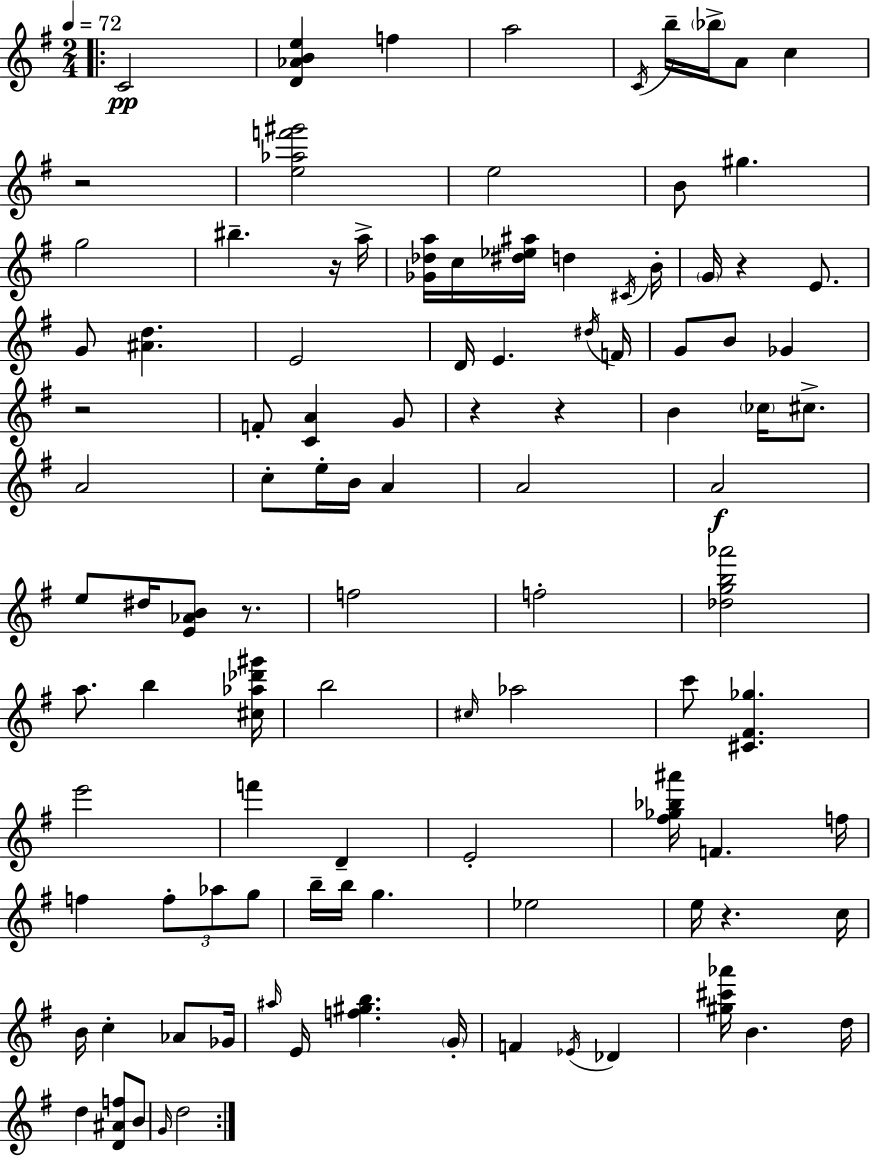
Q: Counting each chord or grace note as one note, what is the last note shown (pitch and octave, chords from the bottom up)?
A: D5